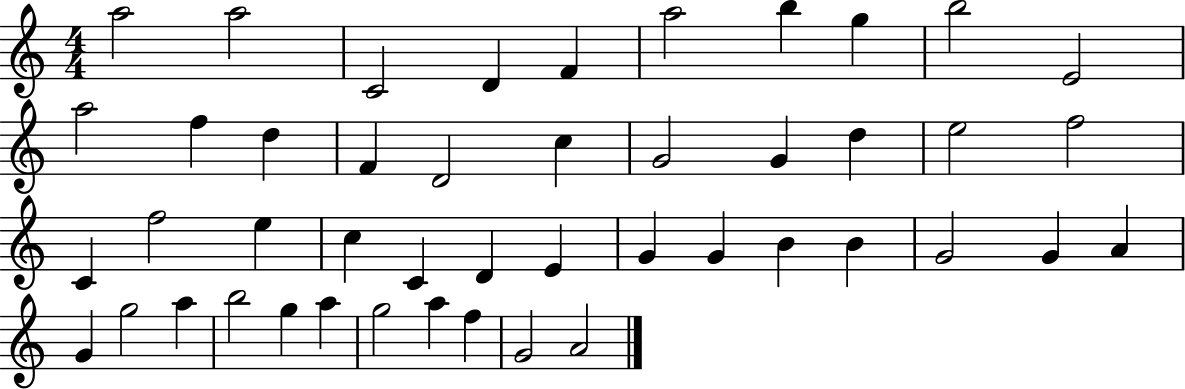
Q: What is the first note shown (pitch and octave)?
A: A5